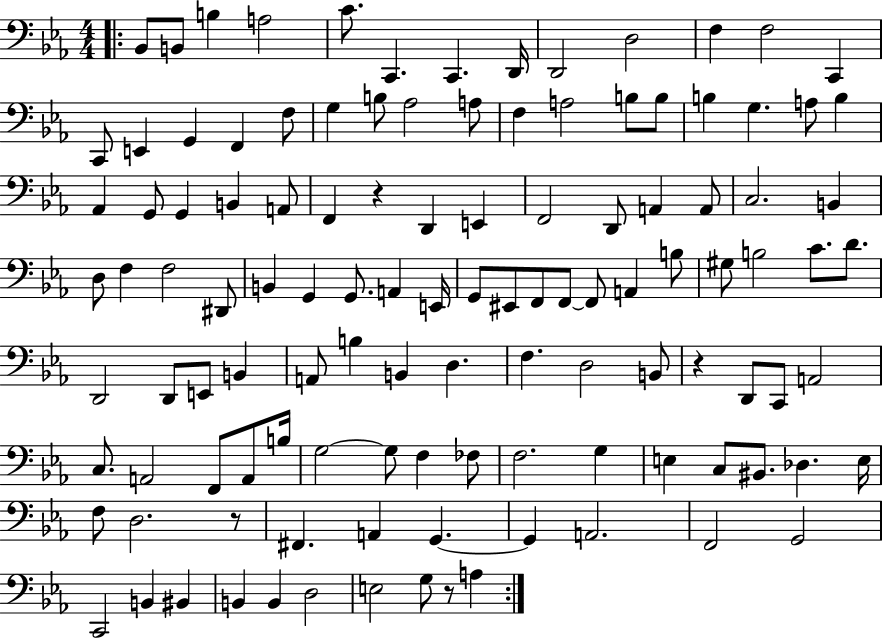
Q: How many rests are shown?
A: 4